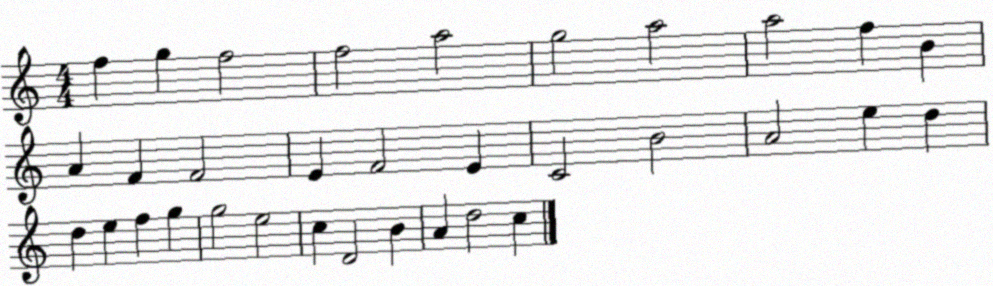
X:1
T:
M:4/4
L:1/8
K:C
f2 g2 f4 | f4 a4 | g4 a4 | a4 f2 B2 |
A2 F2 F4 | E2 F4 E2 | C4 B4 | A4 e2 d2 |
d2 e2 f2 g2 | g4 e4 | c2 D4 B2 | A2 d4 c2 |]